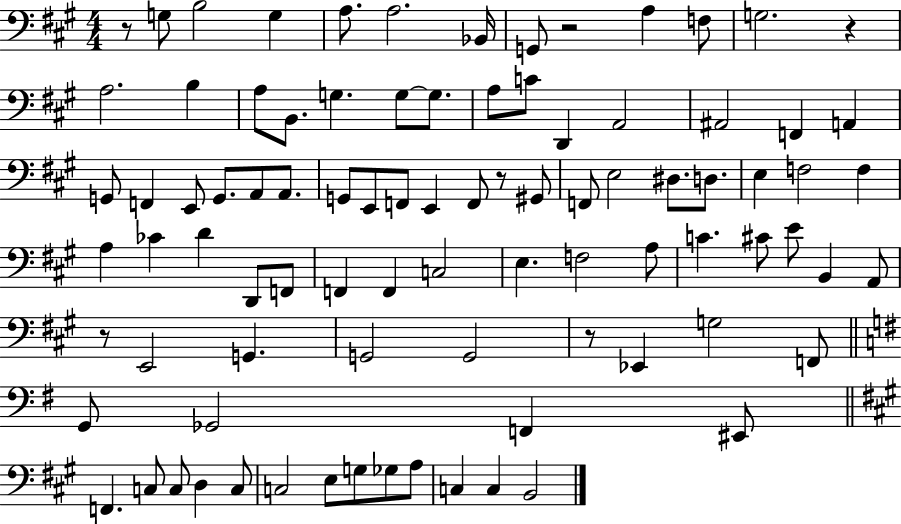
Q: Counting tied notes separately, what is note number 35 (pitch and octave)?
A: F2